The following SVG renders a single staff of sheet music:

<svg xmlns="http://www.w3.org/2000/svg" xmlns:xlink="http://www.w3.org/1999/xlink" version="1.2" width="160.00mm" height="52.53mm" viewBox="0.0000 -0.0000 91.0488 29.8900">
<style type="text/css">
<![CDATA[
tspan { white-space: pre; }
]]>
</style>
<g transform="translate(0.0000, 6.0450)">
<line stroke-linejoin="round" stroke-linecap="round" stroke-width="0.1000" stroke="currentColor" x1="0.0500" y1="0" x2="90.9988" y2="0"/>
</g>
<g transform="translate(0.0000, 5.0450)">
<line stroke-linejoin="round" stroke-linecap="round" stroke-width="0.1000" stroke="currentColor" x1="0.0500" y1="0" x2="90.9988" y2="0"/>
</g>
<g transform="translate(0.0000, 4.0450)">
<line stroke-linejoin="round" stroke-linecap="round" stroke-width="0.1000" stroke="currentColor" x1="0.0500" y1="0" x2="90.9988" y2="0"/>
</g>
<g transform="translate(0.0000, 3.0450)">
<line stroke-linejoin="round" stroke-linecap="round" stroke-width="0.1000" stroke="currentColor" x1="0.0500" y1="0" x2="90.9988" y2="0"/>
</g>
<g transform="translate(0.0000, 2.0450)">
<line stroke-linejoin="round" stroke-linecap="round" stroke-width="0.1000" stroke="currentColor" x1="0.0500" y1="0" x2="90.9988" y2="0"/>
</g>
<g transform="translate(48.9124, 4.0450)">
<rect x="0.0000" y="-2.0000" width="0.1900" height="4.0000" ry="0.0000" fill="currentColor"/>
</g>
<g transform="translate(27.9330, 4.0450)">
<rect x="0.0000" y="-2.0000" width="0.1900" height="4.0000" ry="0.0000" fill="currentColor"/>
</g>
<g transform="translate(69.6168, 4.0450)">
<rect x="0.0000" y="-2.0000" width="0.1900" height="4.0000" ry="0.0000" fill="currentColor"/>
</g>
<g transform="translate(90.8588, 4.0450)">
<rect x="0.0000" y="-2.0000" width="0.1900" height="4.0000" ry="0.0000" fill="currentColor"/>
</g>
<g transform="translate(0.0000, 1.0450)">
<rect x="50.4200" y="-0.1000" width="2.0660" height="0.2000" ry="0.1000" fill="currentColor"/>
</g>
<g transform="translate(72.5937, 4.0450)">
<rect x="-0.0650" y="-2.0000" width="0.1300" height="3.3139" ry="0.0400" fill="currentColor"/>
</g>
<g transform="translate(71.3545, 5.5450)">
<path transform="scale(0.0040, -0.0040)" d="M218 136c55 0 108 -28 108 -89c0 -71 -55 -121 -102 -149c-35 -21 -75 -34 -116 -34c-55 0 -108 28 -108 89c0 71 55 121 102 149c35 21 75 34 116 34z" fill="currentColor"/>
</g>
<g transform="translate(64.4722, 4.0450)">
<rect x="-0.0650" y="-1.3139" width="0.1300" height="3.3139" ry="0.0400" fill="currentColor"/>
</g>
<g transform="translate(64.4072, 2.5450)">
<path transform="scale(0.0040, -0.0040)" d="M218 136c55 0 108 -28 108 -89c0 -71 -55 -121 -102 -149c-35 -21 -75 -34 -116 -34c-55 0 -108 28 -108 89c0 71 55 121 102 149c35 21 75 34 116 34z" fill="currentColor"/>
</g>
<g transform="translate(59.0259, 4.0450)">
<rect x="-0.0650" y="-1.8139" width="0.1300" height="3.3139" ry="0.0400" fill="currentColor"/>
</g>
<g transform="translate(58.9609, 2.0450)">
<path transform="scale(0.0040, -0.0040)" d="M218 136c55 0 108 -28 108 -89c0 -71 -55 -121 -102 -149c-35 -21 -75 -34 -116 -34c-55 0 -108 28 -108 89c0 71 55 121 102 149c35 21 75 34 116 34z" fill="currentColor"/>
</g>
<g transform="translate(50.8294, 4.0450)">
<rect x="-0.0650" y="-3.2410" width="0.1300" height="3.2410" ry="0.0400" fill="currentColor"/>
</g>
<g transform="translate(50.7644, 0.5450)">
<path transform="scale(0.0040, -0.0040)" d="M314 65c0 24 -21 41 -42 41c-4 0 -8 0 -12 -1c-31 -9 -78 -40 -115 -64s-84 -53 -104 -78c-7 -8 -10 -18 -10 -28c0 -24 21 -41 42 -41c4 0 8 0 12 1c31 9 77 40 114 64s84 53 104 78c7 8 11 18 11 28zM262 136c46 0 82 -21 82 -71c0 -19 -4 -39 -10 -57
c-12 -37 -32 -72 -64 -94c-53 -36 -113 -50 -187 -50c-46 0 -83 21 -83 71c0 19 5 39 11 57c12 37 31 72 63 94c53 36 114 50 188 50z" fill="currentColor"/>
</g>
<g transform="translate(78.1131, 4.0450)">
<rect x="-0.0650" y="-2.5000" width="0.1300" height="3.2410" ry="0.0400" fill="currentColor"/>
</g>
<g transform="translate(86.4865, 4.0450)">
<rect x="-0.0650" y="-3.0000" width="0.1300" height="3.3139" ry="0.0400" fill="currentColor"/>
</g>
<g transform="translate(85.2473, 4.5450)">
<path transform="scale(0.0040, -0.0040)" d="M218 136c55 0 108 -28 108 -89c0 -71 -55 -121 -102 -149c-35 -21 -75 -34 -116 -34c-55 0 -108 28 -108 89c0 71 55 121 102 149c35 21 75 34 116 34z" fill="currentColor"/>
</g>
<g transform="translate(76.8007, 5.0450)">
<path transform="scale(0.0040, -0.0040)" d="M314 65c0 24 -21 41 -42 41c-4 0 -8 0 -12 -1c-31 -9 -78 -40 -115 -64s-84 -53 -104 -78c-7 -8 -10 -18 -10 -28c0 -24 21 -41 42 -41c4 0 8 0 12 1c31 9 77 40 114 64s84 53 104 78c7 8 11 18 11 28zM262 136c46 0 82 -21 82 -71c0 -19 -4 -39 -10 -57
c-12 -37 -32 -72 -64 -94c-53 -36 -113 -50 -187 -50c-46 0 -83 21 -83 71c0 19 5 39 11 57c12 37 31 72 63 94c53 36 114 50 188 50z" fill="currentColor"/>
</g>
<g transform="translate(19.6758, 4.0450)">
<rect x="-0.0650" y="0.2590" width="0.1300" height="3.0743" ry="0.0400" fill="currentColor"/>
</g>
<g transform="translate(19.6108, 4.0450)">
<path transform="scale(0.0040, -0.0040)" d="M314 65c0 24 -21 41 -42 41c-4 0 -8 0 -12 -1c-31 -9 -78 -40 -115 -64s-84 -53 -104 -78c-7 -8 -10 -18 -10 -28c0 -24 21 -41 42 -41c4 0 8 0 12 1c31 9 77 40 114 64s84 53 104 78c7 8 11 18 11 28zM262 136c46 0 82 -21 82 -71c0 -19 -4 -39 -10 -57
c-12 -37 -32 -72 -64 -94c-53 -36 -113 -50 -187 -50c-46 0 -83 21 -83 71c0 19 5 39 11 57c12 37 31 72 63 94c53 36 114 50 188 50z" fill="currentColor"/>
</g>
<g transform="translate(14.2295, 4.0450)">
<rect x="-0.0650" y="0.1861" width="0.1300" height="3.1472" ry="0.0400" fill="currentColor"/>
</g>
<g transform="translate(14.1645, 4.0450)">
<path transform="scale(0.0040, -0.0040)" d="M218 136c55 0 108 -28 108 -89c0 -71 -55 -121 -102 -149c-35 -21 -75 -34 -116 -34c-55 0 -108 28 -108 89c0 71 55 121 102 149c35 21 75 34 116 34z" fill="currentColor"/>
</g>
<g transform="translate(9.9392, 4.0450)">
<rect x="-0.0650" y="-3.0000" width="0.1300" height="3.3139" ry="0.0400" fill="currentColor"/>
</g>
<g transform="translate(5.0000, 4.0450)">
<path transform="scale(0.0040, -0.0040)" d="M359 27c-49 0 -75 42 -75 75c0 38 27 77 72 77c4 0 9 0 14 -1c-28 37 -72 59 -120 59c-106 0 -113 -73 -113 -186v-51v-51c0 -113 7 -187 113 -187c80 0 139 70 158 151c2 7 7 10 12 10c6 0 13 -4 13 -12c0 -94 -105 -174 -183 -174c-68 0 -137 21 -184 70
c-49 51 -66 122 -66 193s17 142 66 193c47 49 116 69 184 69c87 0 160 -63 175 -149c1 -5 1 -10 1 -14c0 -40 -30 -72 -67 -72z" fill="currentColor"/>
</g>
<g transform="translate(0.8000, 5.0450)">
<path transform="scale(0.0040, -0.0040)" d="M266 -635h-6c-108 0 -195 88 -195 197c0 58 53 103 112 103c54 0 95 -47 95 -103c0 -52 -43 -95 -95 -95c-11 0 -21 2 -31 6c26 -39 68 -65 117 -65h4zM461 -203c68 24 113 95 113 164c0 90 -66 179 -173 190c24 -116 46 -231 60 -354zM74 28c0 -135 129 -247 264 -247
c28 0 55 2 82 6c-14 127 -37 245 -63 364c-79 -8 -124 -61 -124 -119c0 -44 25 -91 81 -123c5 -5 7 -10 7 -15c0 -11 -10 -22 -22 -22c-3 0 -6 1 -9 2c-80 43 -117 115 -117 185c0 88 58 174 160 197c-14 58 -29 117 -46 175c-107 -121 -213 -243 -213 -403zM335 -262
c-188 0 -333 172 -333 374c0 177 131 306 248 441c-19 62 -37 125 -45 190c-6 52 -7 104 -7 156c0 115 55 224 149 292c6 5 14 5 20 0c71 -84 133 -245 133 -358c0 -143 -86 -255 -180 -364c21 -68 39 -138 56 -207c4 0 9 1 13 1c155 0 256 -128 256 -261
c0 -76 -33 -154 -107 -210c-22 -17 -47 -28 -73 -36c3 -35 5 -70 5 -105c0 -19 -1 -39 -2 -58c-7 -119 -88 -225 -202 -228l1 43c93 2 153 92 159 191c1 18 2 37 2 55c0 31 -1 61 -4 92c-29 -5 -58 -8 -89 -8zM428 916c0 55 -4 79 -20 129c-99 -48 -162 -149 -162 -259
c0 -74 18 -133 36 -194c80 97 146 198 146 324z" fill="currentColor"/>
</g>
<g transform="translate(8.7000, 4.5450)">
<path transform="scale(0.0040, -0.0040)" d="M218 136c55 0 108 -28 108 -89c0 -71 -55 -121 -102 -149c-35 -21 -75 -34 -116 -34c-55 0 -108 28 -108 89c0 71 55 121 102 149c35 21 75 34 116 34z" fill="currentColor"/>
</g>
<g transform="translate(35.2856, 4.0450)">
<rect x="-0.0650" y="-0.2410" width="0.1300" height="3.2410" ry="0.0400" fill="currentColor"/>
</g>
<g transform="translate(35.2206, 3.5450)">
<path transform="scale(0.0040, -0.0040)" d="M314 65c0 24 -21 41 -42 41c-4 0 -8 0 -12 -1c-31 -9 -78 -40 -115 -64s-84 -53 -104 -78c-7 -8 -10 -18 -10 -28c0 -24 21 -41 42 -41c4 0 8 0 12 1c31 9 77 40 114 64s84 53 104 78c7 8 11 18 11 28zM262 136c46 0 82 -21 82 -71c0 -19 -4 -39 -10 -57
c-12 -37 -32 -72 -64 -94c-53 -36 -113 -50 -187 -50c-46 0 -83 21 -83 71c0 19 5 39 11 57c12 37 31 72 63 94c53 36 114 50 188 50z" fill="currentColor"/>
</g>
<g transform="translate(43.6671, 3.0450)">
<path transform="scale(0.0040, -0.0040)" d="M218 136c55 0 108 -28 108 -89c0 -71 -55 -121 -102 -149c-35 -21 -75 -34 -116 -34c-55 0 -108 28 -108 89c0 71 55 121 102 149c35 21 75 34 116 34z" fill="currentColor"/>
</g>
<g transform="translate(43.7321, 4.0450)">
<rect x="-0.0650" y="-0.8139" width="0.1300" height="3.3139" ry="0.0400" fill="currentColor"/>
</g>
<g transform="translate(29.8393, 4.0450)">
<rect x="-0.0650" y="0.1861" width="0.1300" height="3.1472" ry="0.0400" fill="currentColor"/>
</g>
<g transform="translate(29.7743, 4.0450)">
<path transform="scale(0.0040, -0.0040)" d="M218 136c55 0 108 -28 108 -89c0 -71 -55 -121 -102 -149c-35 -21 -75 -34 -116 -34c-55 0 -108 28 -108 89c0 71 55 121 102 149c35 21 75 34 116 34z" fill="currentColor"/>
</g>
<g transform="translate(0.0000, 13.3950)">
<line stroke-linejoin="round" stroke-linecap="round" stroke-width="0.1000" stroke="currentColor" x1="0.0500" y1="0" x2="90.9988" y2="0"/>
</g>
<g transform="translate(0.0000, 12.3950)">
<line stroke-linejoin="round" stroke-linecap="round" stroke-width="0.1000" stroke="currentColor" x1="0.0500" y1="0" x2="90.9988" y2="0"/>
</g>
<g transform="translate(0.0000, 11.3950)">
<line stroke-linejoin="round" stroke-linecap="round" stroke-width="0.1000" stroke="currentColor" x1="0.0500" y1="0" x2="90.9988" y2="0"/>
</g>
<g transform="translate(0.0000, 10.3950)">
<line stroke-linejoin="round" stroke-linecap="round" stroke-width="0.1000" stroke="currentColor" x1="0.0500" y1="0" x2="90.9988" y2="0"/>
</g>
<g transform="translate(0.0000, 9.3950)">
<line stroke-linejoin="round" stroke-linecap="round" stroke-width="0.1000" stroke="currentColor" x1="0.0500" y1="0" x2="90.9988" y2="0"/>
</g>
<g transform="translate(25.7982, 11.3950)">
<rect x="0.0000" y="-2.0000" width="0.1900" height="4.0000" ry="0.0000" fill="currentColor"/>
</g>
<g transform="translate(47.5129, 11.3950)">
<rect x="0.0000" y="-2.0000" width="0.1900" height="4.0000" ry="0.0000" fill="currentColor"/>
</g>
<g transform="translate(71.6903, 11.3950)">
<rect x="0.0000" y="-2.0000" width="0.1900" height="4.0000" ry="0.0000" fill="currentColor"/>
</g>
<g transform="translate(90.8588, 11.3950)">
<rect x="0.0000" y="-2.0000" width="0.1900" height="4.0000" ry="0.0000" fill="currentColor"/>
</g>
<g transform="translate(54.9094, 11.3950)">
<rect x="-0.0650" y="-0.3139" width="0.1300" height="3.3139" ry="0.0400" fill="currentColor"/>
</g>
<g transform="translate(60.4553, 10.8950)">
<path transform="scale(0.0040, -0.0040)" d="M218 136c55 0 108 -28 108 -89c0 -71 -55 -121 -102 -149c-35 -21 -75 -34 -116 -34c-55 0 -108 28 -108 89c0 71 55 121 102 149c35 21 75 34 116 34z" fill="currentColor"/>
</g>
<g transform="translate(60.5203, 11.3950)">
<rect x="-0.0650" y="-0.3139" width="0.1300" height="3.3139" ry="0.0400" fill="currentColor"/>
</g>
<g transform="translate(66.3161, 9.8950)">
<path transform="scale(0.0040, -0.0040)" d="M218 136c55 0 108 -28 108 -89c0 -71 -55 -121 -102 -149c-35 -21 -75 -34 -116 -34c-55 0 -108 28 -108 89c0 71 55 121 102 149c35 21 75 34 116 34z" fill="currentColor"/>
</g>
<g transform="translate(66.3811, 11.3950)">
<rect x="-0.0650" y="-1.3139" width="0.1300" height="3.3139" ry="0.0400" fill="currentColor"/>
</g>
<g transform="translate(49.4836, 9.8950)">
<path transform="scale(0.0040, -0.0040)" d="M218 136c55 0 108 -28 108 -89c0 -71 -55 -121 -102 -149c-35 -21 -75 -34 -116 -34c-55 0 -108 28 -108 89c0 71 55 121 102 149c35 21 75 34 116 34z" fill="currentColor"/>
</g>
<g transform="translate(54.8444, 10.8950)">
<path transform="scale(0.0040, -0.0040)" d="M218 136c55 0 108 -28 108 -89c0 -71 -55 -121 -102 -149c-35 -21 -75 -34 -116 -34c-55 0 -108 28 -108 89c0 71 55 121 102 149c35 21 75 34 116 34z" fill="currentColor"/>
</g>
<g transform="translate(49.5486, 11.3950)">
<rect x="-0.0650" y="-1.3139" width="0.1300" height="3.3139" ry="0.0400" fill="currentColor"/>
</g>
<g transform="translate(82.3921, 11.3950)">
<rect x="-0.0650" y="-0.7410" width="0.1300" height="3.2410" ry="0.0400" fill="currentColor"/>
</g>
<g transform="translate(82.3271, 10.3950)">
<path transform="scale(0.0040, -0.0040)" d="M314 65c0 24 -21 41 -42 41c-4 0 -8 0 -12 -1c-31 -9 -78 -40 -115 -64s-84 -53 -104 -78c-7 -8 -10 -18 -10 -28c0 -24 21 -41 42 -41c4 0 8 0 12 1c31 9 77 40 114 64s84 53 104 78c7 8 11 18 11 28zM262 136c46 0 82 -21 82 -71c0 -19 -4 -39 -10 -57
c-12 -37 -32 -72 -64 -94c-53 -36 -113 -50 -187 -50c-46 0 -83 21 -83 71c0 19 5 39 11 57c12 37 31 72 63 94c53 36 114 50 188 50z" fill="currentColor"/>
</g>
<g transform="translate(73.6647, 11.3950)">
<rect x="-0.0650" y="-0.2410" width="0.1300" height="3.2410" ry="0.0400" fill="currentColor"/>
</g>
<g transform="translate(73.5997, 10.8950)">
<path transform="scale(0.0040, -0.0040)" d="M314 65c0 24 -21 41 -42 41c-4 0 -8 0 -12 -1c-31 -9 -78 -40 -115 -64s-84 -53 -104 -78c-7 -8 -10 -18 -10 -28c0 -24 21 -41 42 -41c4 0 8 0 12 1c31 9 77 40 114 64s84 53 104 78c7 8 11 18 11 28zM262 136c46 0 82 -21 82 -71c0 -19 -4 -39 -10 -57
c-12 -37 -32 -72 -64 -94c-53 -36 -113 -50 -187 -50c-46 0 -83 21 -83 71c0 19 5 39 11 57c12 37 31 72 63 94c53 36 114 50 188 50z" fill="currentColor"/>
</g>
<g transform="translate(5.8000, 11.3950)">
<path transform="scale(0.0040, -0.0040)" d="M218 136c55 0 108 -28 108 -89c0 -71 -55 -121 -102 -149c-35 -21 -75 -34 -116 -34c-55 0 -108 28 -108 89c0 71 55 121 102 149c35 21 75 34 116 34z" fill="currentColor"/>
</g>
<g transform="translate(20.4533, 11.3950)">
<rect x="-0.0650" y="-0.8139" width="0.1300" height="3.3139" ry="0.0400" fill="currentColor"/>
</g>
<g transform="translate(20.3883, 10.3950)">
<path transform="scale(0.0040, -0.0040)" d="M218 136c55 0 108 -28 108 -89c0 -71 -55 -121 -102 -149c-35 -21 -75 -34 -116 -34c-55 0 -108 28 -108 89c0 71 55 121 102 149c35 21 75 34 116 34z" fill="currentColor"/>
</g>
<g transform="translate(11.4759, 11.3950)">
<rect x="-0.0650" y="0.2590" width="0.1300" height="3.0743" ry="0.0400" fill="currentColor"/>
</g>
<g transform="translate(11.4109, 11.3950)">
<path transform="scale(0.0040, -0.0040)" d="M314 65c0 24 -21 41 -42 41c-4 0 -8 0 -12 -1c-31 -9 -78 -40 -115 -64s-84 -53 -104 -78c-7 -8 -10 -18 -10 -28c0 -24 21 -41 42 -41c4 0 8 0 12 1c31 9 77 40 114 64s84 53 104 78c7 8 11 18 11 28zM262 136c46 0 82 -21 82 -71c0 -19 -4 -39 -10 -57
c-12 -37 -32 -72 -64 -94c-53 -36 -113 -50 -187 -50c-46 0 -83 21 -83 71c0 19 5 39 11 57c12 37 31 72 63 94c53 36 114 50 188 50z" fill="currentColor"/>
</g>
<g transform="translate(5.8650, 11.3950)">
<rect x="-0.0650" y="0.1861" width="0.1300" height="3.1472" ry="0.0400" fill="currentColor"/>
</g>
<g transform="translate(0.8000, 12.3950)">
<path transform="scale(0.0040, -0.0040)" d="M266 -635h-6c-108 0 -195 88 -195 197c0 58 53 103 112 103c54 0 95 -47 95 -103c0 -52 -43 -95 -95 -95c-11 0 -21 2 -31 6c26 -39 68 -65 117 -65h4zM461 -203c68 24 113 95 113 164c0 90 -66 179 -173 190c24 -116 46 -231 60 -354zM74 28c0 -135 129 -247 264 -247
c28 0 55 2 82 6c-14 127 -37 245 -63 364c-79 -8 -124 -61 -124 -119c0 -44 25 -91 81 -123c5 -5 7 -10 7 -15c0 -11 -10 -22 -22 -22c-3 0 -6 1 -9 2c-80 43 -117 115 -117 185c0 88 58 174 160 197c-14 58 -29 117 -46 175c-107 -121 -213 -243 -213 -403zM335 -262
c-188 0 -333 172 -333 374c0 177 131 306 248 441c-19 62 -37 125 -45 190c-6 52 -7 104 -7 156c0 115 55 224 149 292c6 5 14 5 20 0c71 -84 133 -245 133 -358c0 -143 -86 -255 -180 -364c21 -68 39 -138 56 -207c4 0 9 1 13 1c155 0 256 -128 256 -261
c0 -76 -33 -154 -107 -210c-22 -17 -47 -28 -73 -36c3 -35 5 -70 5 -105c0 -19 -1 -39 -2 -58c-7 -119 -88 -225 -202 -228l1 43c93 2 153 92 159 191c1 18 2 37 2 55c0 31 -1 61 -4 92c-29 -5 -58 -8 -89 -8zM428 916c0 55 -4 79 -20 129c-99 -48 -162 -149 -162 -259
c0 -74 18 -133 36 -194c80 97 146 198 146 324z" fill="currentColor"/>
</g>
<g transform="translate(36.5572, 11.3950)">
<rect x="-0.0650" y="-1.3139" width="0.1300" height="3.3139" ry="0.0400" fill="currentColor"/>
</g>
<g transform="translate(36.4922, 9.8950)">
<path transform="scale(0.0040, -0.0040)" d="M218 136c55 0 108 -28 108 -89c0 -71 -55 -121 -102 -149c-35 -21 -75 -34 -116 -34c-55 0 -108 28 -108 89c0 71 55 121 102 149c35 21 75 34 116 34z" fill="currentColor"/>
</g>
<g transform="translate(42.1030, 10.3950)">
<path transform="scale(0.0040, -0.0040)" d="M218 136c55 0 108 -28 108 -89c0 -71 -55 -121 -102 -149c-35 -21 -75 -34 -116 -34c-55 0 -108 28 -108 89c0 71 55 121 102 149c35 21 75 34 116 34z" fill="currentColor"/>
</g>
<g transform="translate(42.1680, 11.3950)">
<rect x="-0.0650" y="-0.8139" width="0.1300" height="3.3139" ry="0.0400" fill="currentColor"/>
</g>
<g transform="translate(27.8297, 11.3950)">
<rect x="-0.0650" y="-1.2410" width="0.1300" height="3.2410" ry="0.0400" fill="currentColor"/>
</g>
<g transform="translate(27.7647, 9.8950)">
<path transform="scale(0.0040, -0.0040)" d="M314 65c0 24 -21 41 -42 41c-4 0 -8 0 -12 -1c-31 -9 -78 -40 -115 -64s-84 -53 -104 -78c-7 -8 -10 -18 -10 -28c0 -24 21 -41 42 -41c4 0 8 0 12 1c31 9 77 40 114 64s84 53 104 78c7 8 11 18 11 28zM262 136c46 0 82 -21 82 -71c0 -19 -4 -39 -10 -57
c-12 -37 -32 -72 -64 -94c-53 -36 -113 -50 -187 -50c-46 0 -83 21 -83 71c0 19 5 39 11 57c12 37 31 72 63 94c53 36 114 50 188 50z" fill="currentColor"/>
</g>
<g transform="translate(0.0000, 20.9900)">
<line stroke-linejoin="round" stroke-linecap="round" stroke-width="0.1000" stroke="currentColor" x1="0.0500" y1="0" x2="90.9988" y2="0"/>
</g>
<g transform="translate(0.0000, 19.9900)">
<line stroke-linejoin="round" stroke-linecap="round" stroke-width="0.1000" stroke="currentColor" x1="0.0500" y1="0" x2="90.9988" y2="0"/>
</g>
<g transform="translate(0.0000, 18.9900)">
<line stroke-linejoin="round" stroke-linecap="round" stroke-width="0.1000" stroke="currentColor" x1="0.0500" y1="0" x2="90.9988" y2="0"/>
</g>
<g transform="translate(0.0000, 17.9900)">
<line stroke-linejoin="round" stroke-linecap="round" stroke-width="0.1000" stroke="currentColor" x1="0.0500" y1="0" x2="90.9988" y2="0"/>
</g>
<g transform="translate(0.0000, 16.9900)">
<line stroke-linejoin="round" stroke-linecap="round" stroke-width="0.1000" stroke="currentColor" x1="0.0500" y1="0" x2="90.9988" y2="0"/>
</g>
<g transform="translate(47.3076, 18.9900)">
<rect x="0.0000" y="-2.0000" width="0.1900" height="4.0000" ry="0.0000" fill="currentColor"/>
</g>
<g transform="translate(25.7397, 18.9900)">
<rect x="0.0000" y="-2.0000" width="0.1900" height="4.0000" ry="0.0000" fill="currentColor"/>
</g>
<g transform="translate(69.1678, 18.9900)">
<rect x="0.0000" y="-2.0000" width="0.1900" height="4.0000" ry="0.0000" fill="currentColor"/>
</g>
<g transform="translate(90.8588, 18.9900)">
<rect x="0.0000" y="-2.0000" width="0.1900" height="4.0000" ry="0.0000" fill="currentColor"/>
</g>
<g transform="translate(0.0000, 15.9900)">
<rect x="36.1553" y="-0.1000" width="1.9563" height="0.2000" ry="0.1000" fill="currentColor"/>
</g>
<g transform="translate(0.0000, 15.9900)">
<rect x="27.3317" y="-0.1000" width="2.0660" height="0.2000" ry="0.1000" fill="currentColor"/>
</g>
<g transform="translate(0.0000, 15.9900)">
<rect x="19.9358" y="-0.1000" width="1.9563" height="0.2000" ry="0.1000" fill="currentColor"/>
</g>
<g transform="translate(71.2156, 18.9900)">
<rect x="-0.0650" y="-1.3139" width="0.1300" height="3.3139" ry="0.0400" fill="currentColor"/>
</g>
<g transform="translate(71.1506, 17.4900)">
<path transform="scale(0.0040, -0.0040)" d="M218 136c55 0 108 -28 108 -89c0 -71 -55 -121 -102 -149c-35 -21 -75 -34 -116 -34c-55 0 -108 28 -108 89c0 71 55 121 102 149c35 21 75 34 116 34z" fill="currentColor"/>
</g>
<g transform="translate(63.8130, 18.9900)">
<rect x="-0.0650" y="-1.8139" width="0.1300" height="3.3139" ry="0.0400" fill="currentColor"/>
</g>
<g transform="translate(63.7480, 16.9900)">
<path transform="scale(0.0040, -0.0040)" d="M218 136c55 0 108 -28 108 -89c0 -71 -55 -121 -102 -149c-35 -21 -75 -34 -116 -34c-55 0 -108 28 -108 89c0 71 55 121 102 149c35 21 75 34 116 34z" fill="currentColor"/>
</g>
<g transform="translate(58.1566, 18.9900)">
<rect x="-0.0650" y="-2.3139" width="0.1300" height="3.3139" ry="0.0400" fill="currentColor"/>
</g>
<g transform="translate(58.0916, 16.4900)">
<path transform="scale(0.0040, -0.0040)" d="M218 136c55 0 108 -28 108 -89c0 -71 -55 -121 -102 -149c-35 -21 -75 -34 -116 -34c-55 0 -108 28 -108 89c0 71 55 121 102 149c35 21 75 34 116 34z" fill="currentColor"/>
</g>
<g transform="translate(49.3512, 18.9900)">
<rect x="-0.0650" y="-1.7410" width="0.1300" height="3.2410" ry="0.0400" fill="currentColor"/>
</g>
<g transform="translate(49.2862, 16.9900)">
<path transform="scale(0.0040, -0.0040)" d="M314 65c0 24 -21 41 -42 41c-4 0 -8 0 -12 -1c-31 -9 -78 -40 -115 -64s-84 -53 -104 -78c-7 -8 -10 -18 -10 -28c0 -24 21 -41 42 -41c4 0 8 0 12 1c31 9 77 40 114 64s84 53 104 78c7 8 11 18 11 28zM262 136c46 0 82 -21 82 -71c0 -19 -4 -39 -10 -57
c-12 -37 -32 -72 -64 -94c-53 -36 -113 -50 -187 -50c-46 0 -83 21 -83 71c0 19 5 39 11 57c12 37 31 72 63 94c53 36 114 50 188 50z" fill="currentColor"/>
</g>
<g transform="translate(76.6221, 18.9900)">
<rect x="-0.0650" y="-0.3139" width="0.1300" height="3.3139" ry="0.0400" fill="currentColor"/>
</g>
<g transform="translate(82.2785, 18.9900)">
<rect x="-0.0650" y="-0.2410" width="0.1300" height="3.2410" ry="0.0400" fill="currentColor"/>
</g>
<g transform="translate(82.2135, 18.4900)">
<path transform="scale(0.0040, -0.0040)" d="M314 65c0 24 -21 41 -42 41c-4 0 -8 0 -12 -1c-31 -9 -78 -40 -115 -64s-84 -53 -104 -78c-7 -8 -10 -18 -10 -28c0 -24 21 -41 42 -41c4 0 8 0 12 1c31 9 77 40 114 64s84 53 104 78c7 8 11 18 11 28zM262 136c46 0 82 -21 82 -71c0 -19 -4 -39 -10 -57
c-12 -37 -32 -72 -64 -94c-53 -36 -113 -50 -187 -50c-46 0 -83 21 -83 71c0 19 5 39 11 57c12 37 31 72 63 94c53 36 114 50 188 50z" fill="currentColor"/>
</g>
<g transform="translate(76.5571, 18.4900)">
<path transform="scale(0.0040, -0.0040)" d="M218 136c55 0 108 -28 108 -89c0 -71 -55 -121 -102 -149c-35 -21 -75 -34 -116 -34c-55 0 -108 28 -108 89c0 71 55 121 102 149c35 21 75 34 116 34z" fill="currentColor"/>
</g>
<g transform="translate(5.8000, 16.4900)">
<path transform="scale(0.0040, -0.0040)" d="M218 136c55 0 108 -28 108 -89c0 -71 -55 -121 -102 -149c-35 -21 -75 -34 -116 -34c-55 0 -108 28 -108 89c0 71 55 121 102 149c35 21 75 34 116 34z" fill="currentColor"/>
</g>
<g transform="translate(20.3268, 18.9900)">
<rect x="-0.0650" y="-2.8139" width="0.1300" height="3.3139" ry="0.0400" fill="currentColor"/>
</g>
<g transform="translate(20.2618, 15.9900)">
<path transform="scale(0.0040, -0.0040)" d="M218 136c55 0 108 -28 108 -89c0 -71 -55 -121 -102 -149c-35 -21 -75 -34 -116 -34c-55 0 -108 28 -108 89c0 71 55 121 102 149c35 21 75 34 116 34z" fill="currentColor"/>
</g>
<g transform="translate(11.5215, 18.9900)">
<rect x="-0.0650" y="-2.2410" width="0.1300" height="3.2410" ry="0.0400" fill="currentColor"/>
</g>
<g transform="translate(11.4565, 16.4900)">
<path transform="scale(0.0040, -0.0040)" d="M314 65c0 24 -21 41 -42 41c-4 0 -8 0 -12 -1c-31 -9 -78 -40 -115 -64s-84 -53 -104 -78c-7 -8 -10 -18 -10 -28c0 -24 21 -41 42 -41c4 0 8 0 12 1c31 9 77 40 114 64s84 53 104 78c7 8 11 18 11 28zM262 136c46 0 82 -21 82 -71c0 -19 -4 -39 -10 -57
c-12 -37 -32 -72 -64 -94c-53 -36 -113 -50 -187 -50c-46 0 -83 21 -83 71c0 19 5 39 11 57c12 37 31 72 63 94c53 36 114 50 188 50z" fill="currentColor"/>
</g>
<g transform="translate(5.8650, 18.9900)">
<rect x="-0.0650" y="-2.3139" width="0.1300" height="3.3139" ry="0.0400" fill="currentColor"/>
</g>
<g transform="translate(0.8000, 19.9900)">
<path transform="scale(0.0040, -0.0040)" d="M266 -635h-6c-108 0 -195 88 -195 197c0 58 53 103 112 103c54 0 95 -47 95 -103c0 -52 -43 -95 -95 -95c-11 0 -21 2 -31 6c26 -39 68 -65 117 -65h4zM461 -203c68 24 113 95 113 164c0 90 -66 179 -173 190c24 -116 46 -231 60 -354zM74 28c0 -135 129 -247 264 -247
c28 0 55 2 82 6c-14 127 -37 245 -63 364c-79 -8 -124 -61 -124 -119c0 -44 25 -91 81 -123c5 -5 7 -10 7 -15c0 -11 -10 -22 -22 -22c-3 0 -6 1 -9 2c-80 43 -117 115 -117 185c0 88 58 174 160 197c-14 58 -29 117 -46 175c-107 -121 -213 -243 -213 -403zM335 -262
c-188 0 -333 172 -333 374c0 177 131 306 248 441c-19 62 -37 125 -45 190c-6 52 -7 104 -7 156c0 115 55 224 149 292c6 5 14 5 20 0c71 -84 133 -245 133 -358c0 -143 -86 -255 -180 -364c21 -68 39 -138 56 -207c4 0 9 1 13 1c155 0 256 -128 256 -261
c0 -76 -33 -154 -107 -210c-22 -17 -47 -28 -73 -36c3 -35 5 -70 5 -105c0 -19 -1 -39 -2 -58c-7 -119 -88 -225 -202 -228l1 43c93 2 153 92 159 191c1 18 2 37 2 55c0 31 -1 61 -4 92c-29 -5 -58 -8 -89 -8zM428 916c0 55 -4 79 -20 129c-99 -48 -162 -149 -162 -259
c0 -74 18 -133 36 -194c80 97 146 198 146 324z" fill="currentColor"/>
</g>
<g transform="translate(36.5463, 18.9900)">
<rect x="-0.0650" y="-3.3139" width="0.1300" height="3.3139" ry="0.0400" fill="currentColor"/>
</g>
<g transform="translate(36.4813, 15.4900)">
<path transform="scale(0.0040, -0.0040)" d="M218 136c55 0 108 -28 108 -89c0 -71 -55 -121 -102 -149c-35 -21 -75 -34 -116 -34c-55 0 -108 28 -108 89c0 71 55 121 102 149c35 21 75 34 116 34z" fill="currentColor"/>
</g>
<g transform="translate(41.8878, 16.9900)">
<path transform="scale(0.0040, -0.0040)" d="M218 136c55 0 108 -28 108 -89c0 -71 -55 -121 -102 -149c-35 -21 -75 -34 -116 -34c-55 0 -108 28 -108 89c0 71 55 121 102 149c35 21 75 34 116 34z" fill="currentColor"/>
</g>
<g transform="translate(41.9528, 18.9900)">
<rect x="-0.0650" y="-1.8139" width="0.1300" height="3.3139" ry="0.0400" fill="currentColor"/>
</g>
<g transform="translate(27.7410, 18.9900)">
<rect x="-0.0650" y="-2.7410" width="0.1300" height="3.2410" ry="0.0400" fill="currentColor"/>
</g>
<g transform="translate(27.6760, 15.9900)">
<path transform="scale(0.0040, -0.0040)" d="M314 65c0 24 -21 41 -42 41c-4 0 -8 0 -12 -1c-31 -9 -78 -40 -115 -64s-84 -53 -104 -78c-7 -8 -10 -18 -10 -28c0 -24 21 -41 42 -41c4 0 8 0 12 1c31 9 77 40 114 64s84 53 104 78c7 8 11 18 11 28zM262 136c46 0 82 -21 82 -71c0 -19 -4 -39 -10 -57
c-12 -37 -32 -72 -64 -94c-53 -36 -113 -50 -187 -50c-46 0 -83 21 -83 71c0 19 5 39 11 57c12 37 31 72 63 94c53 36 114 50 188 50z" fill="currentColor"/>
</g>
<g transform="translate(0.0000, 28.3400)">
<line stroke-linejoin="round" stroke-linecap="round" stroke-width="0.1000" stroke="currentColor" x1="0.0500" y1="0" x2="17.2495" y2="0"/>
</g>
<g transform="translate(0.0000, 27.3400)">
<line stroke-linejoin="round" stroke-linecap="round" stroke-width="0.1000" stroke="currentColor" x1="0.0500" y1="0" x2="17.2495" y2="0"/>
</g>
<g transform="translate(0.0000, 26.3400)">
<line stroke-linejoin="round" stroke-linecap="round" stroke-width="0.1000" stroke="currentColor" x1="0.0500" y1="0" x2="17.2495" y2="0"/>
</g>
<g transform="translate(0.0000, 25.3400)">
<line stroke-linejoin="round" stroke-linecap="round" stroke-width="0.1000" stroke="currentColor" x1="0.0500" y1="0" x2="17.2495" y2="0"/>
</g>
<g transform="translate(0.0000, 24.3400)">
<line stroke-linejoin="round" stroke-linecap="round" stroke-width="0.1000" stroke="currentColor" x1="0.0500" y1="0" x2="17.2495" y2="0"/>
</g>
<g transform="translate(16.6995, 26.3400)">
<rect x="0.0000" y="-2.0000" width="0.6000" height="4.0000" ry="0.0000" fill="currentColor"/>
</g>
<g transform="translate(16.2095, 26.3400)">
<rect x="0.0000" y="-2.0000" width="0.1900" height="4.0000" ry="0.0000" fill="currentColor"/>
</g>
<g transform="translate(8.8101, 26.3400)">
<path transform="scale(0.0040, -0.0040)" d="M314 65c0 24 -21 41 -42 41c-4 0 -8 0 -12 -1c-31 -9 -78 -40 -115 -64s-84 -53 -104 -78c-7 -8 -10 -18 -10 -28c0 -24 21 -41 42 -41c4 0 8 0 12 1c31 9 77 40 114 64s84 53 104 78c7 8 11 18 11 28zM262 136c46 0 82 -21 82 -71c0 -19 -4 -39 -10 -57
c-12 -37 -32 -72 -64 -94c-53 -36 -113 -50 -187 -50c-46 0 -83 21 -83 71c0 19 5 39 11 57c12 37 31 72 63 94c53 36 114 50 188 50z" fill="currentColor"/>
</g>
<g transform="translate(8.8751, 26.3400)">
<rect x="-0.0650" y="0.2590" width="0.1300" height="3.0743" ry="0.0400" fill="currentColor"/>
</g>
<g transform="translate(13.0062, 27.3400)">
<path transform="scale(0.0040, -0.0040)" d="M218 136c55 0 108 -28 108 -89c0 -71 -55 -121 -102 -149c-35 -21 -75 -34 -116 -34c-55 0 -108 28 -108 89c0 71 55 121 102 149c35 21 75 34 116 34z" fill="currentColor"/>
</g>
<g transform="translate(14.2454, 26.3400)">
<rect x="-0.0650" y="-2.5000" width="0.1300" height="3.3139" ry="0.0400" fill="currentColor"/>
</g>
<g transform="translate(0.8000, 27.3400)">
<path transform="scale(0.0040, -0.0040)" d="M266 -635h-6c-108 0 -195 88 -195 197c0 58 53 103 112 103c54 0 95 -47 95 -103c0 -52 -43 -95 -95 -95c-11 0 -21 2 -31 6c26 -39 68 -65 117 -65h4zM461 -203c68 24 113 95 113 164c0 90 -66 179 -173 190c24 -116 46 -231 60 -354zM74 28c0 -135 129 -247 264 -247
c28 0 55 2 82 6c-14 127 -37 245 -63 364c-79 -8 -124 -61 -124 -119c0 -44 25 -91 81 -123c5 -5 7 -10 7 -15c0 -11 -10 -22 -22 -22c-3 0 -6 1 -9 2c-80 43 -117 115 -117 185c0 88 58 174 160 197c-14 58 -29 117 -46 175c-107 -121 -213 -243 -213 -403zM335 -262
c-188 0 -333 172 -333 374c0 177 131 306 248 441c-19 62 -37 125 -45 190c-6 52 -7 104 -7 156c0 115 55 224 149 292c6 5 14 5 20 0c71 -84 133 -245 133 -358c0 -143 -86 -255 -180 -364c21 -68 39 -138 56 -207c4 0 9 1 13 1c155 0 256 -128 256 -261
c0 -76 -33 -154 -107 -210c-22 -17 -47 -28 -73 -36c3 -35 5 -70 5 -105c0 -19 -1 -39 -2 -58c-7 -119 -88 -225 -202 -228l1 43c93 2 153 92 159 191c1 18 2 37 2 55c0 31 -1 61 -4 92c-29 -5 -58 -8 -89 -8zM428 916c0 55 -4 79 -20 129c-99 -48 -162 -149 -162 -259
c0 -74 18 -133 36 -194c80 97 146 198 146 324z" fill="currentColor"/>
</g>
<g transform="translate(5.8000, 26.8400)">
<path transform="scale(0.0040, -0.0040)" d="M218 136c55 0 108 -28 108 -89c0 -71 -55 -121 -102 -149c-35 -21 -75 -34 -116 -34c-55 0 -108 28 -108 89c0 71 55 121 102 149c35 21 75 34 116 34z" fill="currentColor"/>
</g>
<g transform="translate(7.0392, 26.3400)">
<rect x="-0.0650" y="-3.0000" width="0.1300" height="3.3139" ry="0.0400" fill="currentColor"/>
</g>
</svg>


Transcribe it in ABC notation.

X:1
T:
M:C
L:1/8
K:C
A2 B2 B4 | B2 c4 d2 | b4 f2 e2 | F2 G4 A2 |
B2 B4 d2 | e4 e2 d2 | e2 c2 c2 e2 | c4 d4 |
g2 g4 a2 | a4 b2 f2 | f4 g2 f2 | e2 c2 c4 |
A2 B4 G2 |]